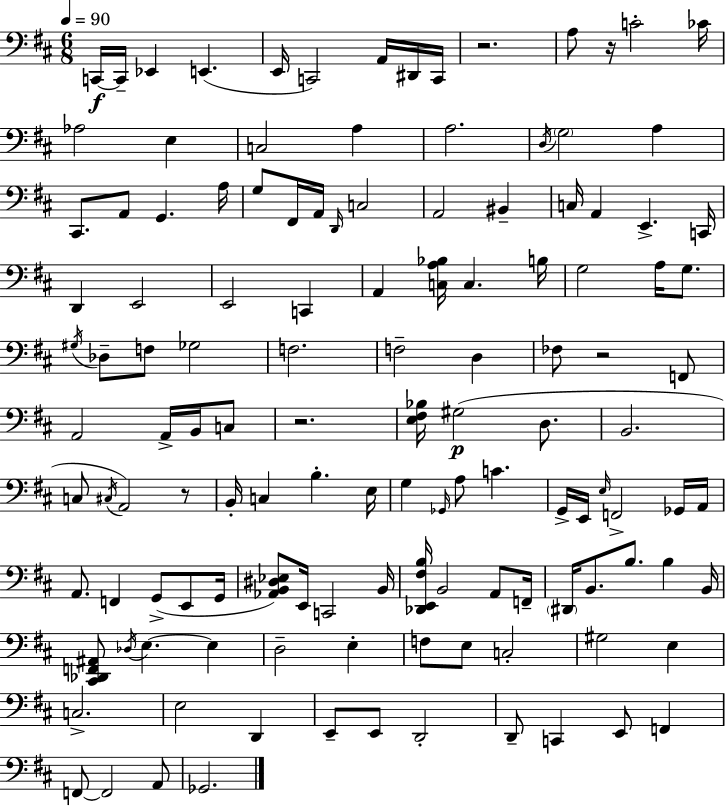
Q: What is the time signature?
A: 6/8